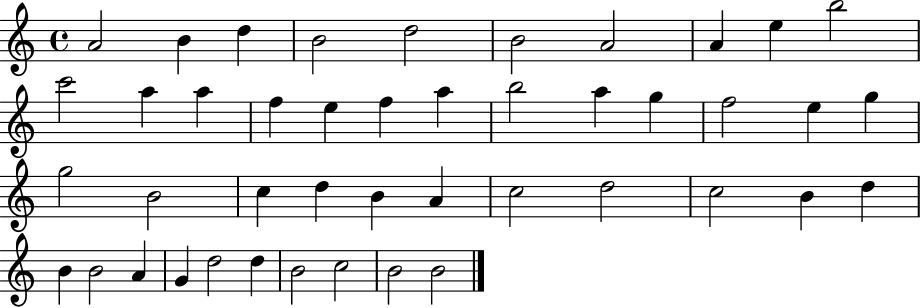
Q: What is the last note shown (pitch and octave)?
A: B4